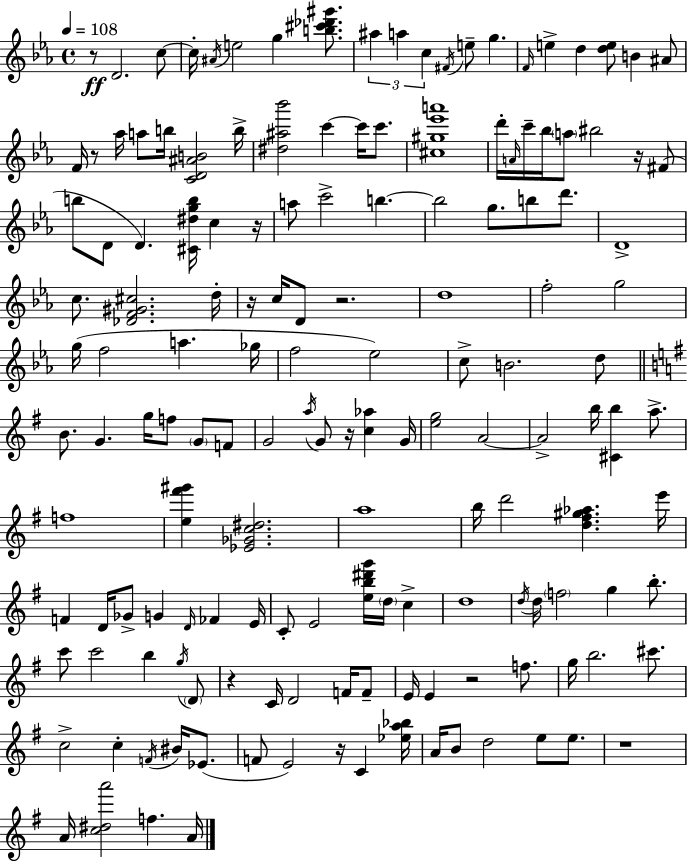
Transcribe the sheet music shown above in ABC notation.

X:1
T:
M:C
L:1/8
Q:1/4=108
K:Cm
!ff!z D6 c- | .c/2 {/^A/2} =e4 g2 [=b^c'_d'^g']3/2 | (3^a2 =a2 c2 {/^F/2} !tenuto!=e g3 | {F/2} !accent!=e2 d2 [d=e] =B2 ^A |
F/2 z a/2 =a =b/2 [CD^A=B]4 !accent!=b/2 | [^d^ab']4 c'2- c'/2 c'3/2 | [^c^ge'=a']8 | .d'/2 {=A/2} !tenuto!c'/2 b/2 =a ^b4 z/2 (^F |
=b D D3) [^C^dg=b]/2 =c2 z/2 | =a !accent!c'4 =b3- | =b4 g3/2 =b d'3/2 | !accent!D8 |
c3/2 [_DF^G^c]6 .=d/2 | z/2 c/2 D z6 | d8 | .f4 g4 |
(g/2 f4 =a3 _g/2 | f4 e4) | !accent!c =B6 d ||
K:G
B3/2 G3 g/2 =f G =F | G4 {/a/2} G z/2 [c_a]2 G/2 | [eg]4 A4- | !accent!A4 b/2 [^Cb]2 !accent!a3/2 |
=f8 | [ef'^g']2 [_E_Gc^d]6 | a8 | b/2 d'4 [df^g_a]3 e'/2 |
=F2 D/2 !accent!_G =G2 {D/2} _F2 E/2 | .C E4 [eb^d'g']/2 =d/2 !accent!c2 | d8 | {/d/2} d/2 =f4 g2 .b3/2 |
c' c'4 b2 {/g/2} D | z2 C/2 D4 =F/2 !tenuto!=F | E/2 E2 z4 =f3/2 | g/2 b6 ^c'3/2 |
!accent!c4 .c2 {/=F/2} ^B/2 (_E3/2 | =F E4) z/2 C2 [_ea_b]/2 | A/2 B d4 e e3/2 | z8 |
A/2 [c^da']4 =f3 A/2 |]